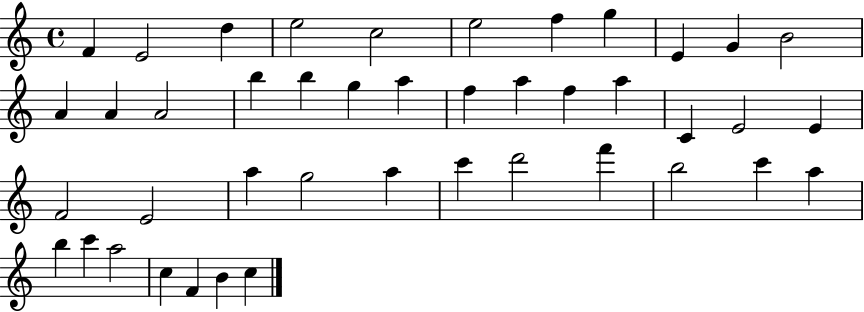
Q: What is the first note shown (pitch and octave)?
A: F4